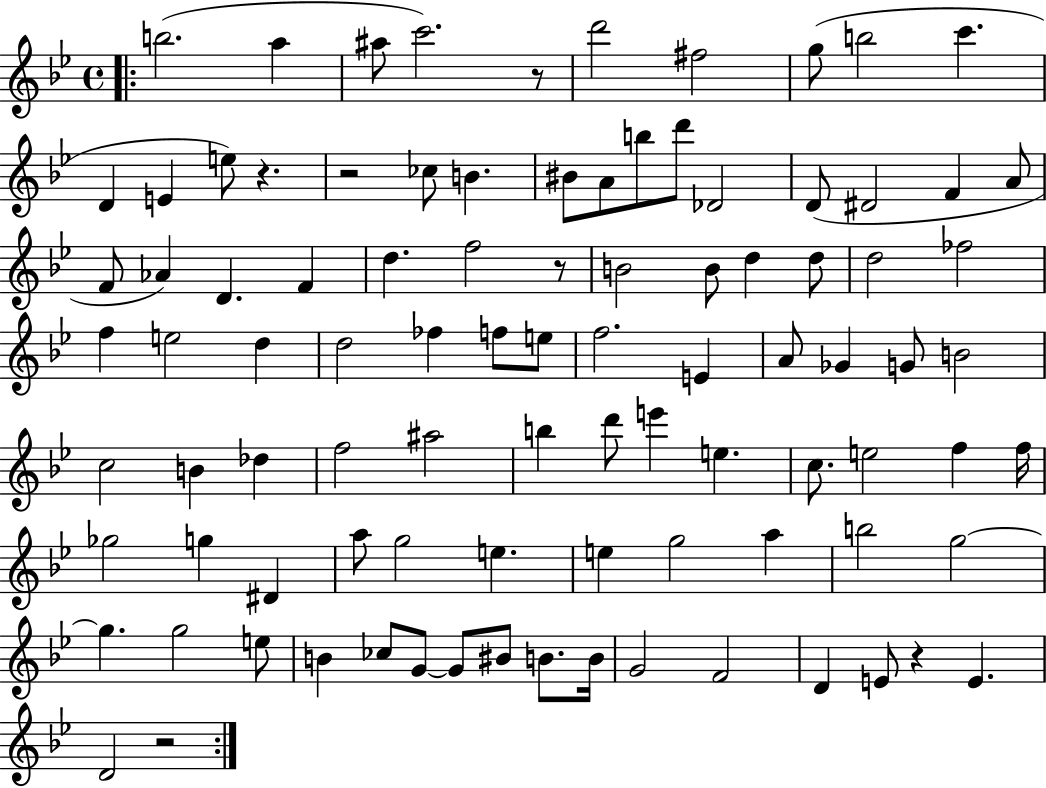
B5/h. A5/q A#5/e C6/h. R/e D6/h F#5/h G5/e B5/h C6/q. D4/q E4/q E5/e R/q. R/h Cb5/e B4/q. B#4/e A4/e B5/e D6/e Db4/h D4/e D#4/h F4/q A4/e F4/e Ab4/q D4/q. F4/q D5/q. F5/h R/e B4/h B4/e D5/q D5/e D5/h Fb5/h F5/q E5/h D5/q D5/h Fb5/q F5/e E5/e F5/h. E4/q A4/e Gb4/q G4/e B4/h C5/h B4/q Db5/q F5/h A#5/h B5/q D6/e E6/q E5/q. C5/e. E5/h F5/q F5/s Gb5/h G5/q D#4/q A5/e G5/h E5/q. E5/q G5/h A5/q B5/h G5/h G5/q. G5/h E5/e B4/q Cb5/e G4/e G4/e B#4/e B4/e. B4/s G4/h F4/h D4/q E4/e R/q E4/q. D4/h R/h